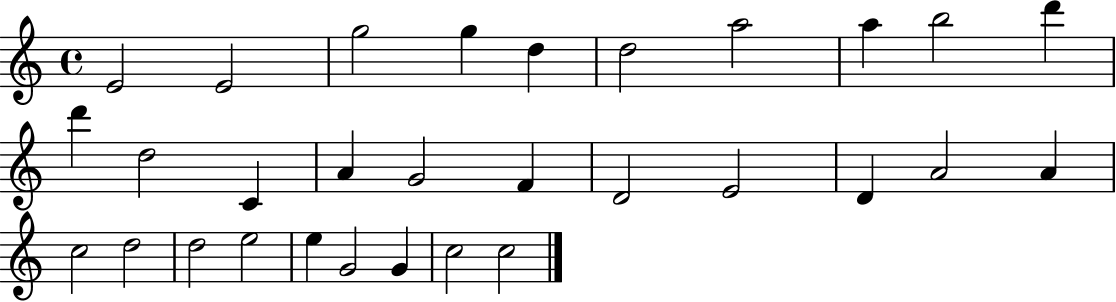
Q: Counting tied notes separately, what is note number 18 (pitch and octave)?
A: E4